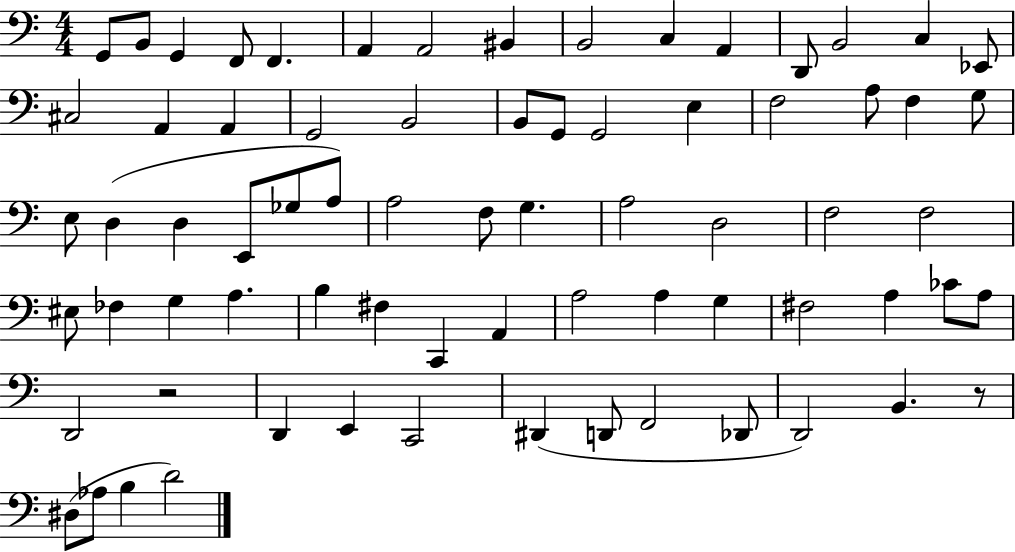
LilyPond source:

{
  \clef bass
  \numericTimeSignature
  \time 4/4
  \key c \major
  g,8 b,8 g,4 f,8 f,4. | a,4 a,2 bis,4 | b,2 c4 a,4 | d,8 b,2 c4 ees,8 | \break cis2 a,4 a,4 | g,2 b,2 | b,8 g,8 g,2 e4 | f2 a8 f4 g8 | \break e8 d4( d4 e,8 ges8 a8) | a2 f8 g4. | a2 d2 | f2 f2 | \break eis8 fes4 g4 a4. | b4 fis4 c,4 a,4 | a2 a4 g4 | fis2 a4 ces'8 a8 | \break d,2 r2 | d,4 e,4 c,2 | dis,4( d,8 f,2 des,8 | d,2) b,4. r8 | \break dis8( aes8 b4 d'2) | \bar "|."
}